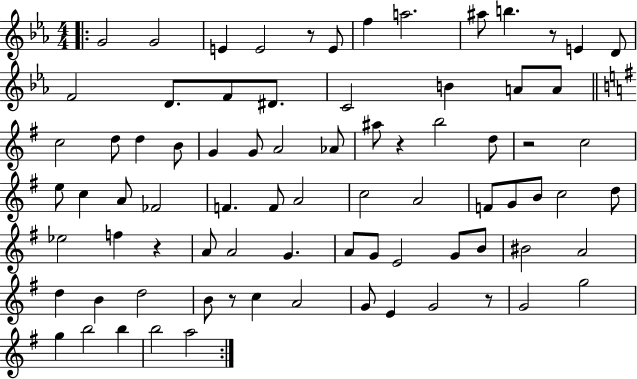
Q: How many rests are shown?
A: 7